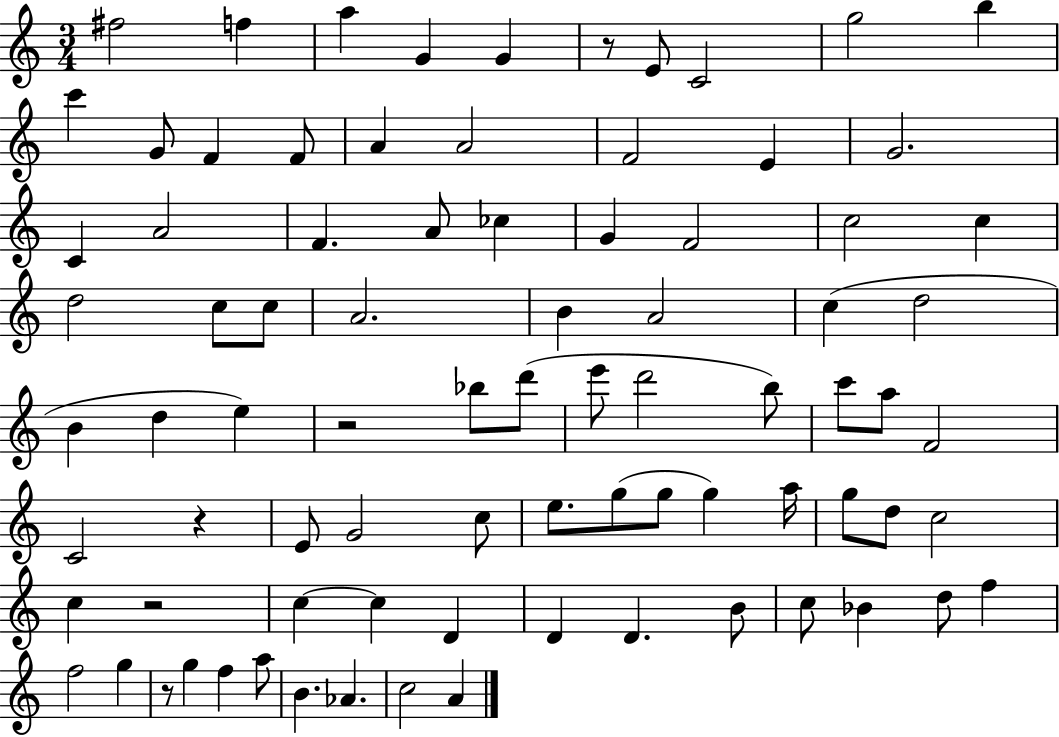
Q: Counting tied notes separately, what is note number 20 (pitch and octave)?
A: A4